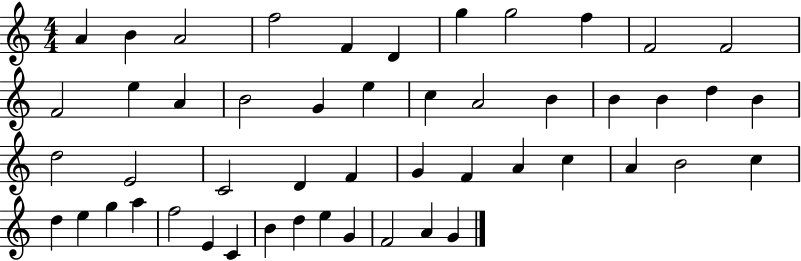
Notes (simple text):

A4/q B4/q A4/h F5/h F4/q D4/q G5/q G5/h F5/q F4/h F4/h F4/h E5/q A4/q B4/h G4/q E5/q C5/q A4/h B4/q B4/q B4/q D5/q B4/q D5/h E4/h C4/h D4/q F4/q G4/q F4/q A4/q C5/q A4/q B4/h C5/q D5/q E5/q G5/q A5/q F5/h E4/q C4/q B4/q D5/q E5/q G4/q F4/h A4/q G4/q